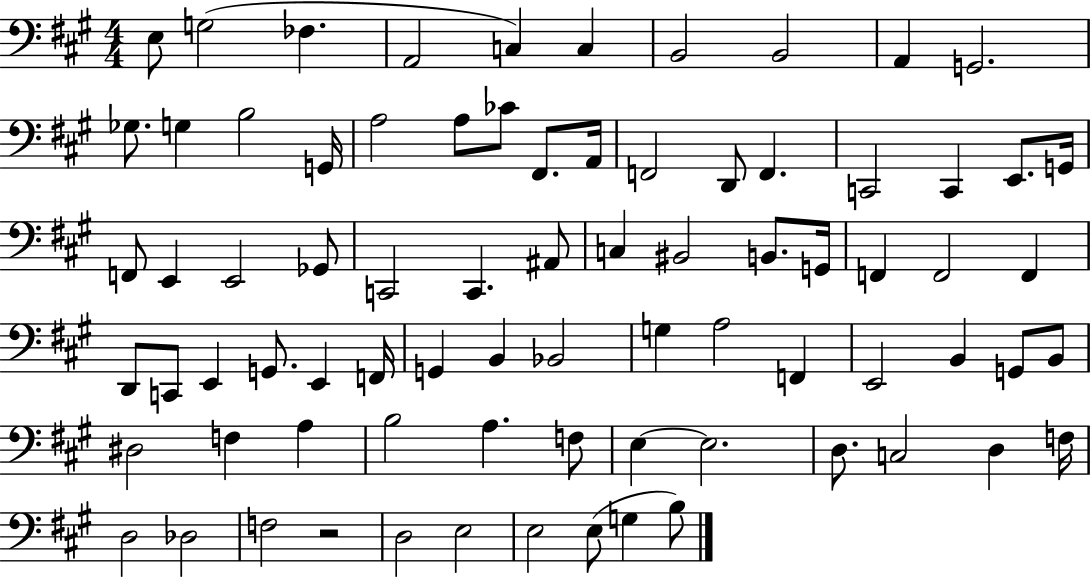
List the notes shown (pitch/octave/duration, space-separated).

E3/e G3/h Fb3/q. A2/h C3/q C3/q B2/h B2/h A2/q G2/h. Gb3/e. G3/q B3/h G2/s A3/h A3/e Cb4/e F#2/e. A2/s F2/h D2/e F2/q. C2/h C2/q E2/e. G2/s F2/e E2/q E2/h Gb2/e C2/h C2/q. A#2/e C3/q B#2/h B2/e. G2/s F2/q F2/h F2/q D2/e C2/e E2/q G2/e. E2/q F2/s G2/q B2/q Bb2/h G3/q A3/h F2/q E2/h B2/q G2/e B2/e D#3/h F3/q A3/q B3/h A3/q. F3/e E3/q E3/h. D3/e. C3/h D3/q F3/s D3/h Db3/h F3/h R/h D3/h E3/h E3/h E3/e G3/q B3/e